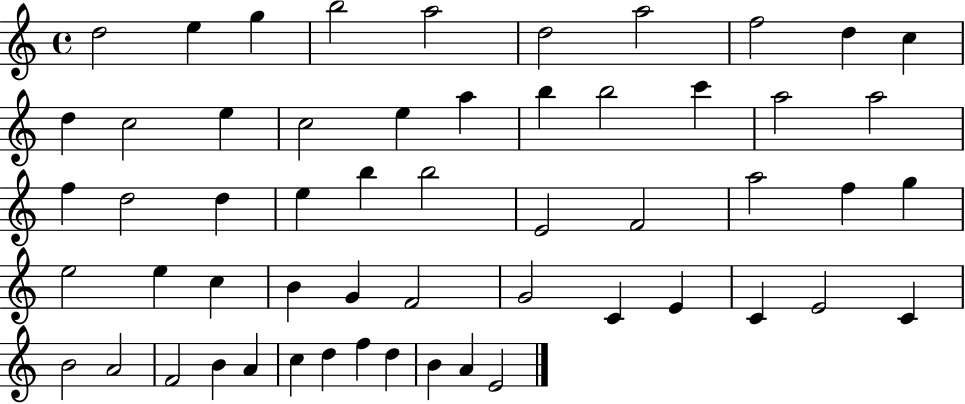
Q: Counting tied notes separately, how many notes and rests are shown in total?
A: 56